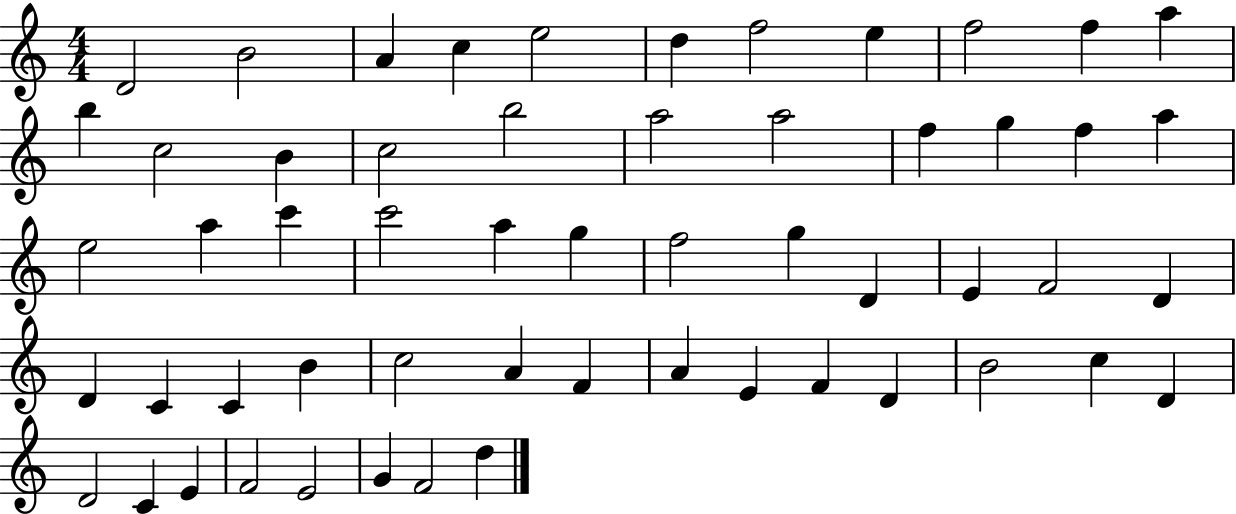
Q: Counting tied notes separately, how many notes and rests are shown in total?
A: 56